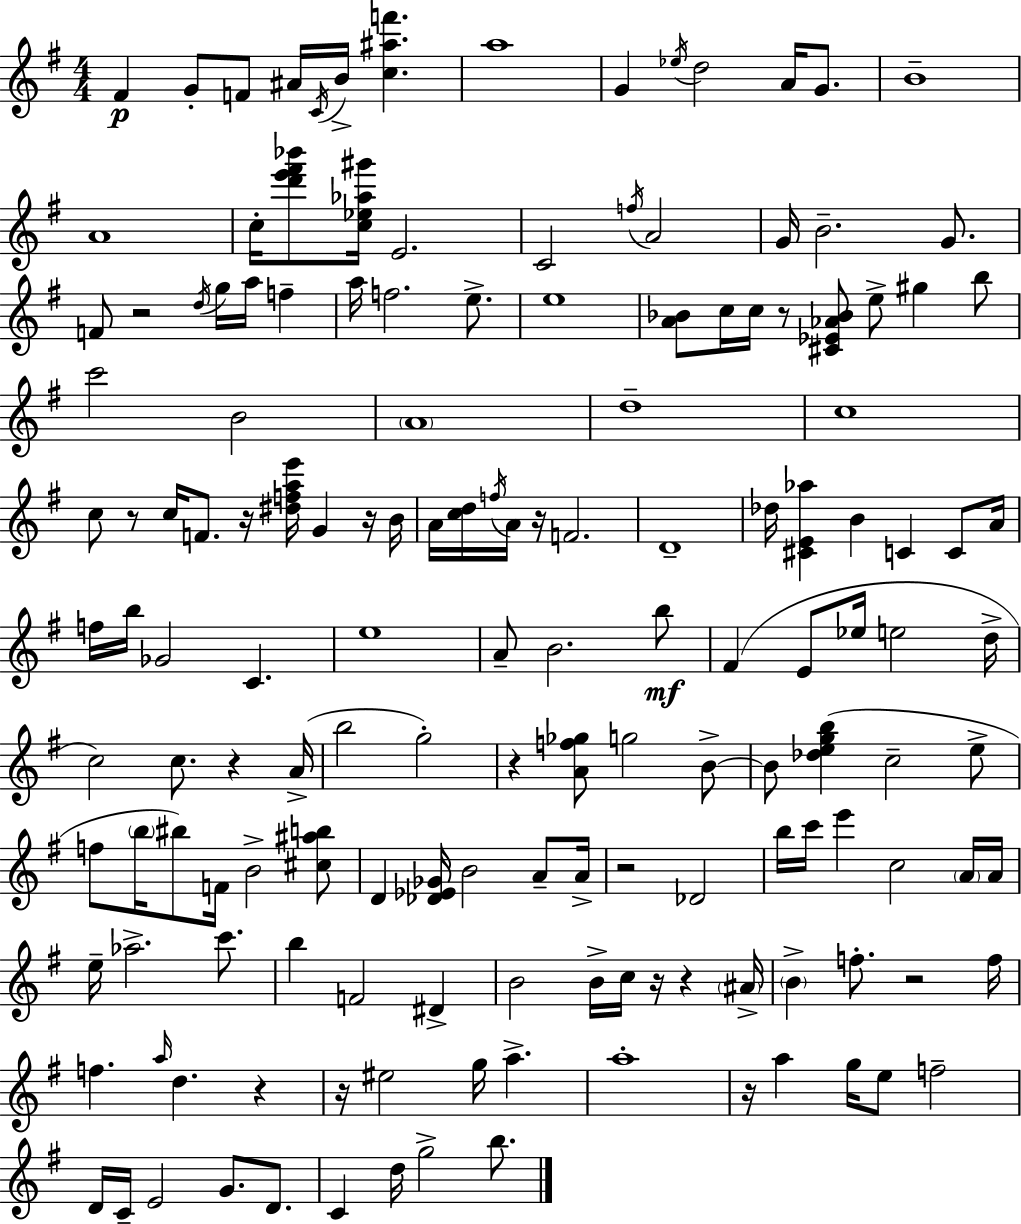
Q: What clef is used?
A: treble